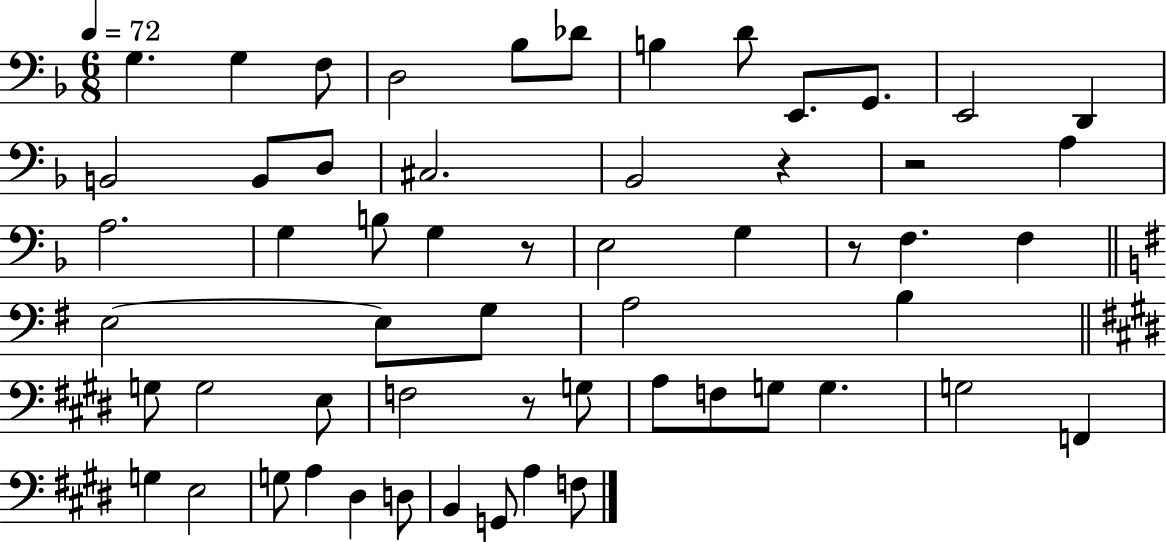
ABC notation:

X:1
T:
M:6/8
L:1/8
Q:1/4=72
K:F clef=bass
G,3 G,2 F, | D,4 B, _D | =B,2 D E,,3/2 G,,3/2 | E,,4 D,,2 |
=B,,4 =B,, D, | ^C,6 | B,,4 z2 | z4 A,2 |
A,6 | G,2 =B, G,2 z | E,4 G,2 | z F,3 F,2 ||
K:G clef=bass
E,4- E, G, | A,4 B,2 ||
K:E clef=bass
=G, =G,4 E, | =F,4 z =G, | A, =F, =G, =G,3 | =G,4 =F,,2 |
=G,2 E,4 | =G, A,2 D,2 =D, | B,,2 =G,, A,2 =F, |]